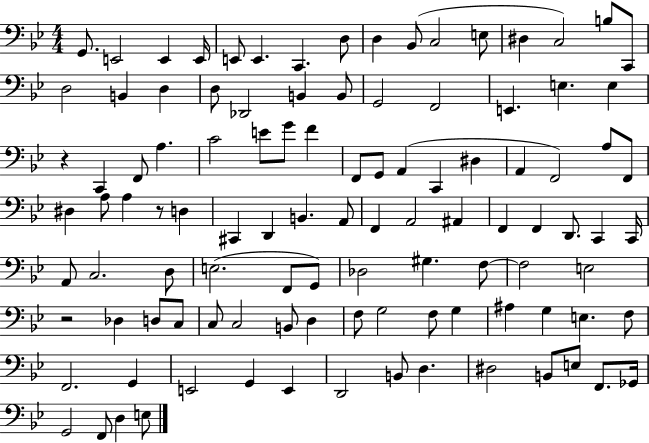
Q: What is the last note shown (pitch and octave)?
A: E3